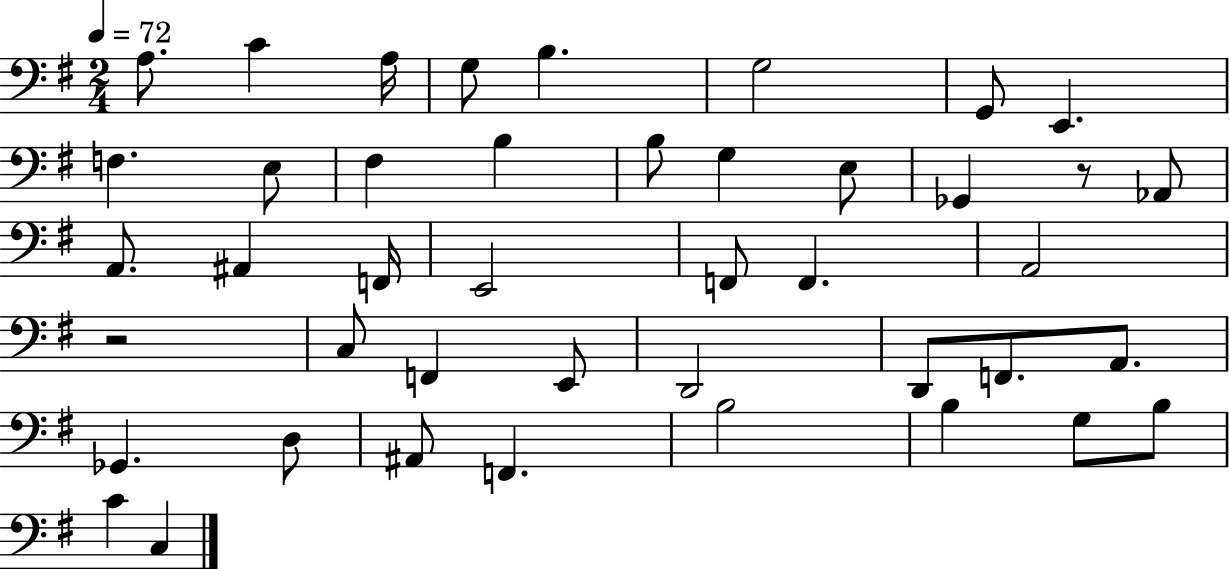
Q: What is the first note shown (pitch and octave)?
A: A3